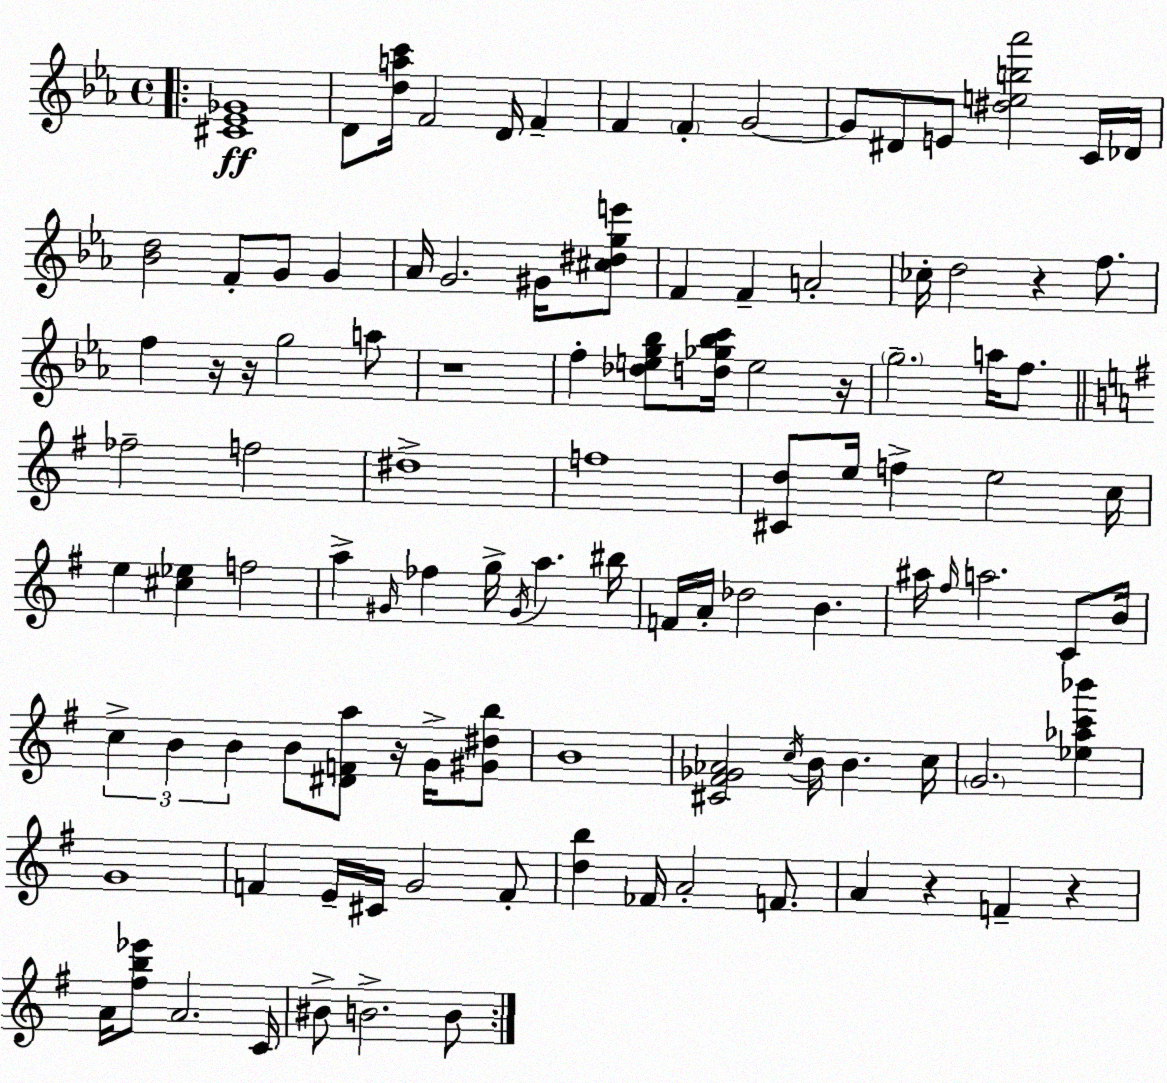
X:1
T:
M:C
L:1/8
K:Eb
|: !ff![^CE_G]8 | D [d=ac']/2 F4 D/2 !tenuto!F2 | F2 .F2 G4- | G ^D =E [^d=e=ba']4 C/2 _D/2 |
[Bd]4 .F G G2 | A/2 G6 ^G/2 [^c^d=g=e'] | F2 !tenuto!F2 .=A4 | ._c/2 d4 z2 f3/2 |
f2 z/2 z/2 g4 =a | z8 | .f2 [_d=egb] [=d_gbc']/2 =e4 z/2 | !tenuto!g6 =a/2 f3/2 ||
K:Em
!tenuto!_f4 =f4 | !accent!^d8 | =f8 | [^Cd] e/2 !accent!=f2 e4 =c/2 |
e2 [^c_e]2 =f4 | !accent!a2 {^G/2} _f2 !accent!=g/2 {/^G/2} a3 ^b/2 | =F/2 .A/2 _d4 B3 | ^a/2 {f/2} =a6 C B/2 |
(3!accent!c2 B2 B2 B [^D=Fa] z/2 !accent!G/2 [^G^db] | B8 | [^CF_G_A]4 {/=c/2} B/2 B3 =c/2 | G6 [_e_ac'_b']2 |
G8 | =F2 !tenuto!E/2 ^C/2 G4 .=F | [db]2 _F/2 .A4 =F3/2 | A2 z2 !tenuto!=F2 z2 |
A/2 [fb_e'] A6 C/2 | !accent!^B !accent!=B6 =B :|